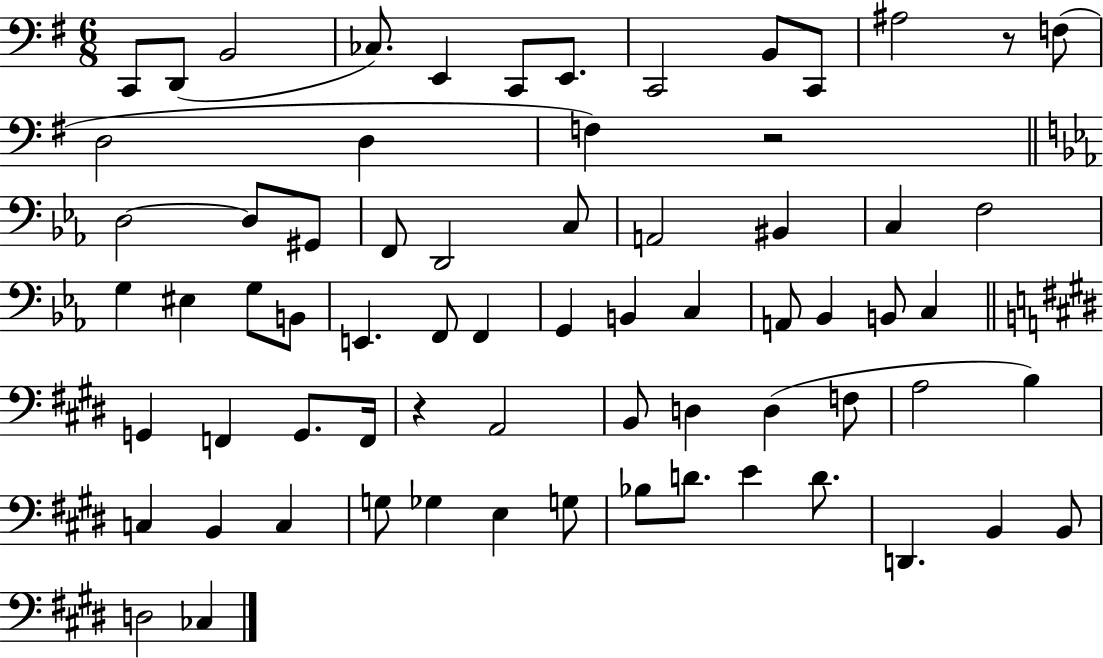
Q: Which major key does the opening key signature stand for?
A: G major